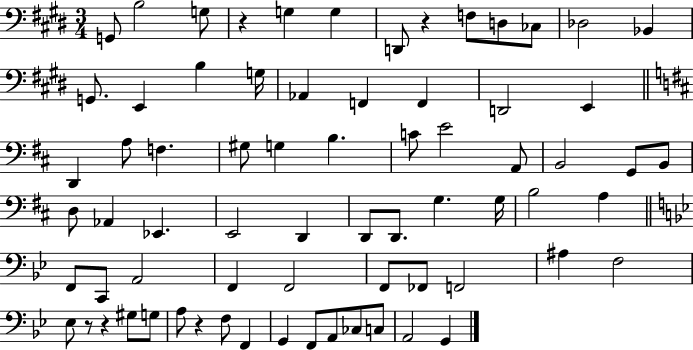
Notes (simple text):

G2/e B3/h G3/e R/q G3/q G3/q D2/e R/q F3/e D3/e Cb3/e Db3/h Bb2/q G2/e. E2/q B3/q G3/s Ab2/q F2/q F2/q D2/h E2/q D2/q A3/e F3/q. G#3/e G3/q B3/q. C4/e E4/h A2/e B2/h G2/e B2/e D3/e Ab2/q Eb2/q. E2/h D2/q D2/e D2/e. G3/q. G3/s B3/h A3/q F2/e C2/e A2/h F2/q F2/h F2/e Fb2/e F2/h A#3/q F3/h Eb3/e R/e R/q G#3/e G3/e A3/e R/q F3/e F2/q G2/q F2/e A2/e Cb3/e C3/e A2/h G2/q